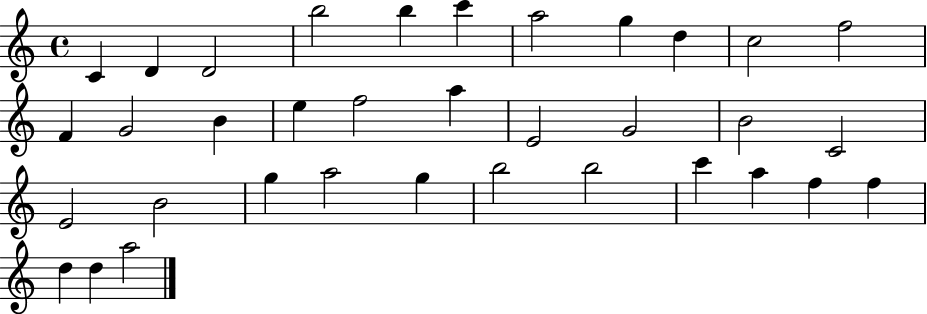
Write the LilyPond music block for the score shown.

{
  \clef treble
  \time 4/4
  \defaultTimeSignature
  \key c \major
  c'4 d'4 d'2 | b''2 b''4 c'''4 | a''2 g''4 d''4 | c''2 f''2 | \break f'4 g'2 b'4 | e''4 f''2 a''4 | e'2 g'2 | b'2 c'2 | \break e'2 b'2 | g''4 a''2 g''4 | b''2 b''2 | c'''4 a''4 f''4 f''4 | \break d''4 d''4 a''2 | \bar "|."
}